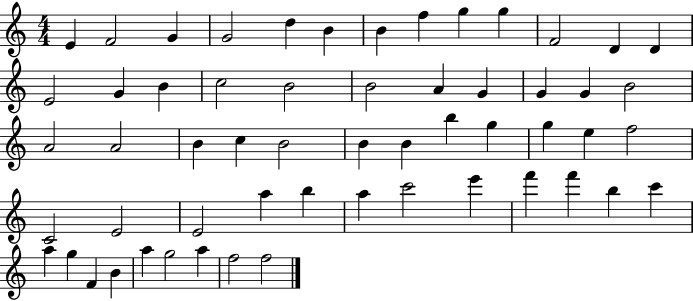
X:1
T:
M:4/4
L:1/8
K:C
E2 F4 G2 | G4 d2 B2 | B2 f2 g2 g2 | F4 D2 D2 |
E4 G2 B2 | c4 B4 | B4 A2 G2 | G2 G2 B4 |
A4 A4 | B2 c2 B4 | B2 B2 b2 g2 | g2 e2 f4 |
C4 E4 | E4 a2 b2 | a2 c'4 e'2 | f'2 f'2 b2 c'2 |
a2 g2 F2 B2 | a2 g4 a2 | f4 f4 |]